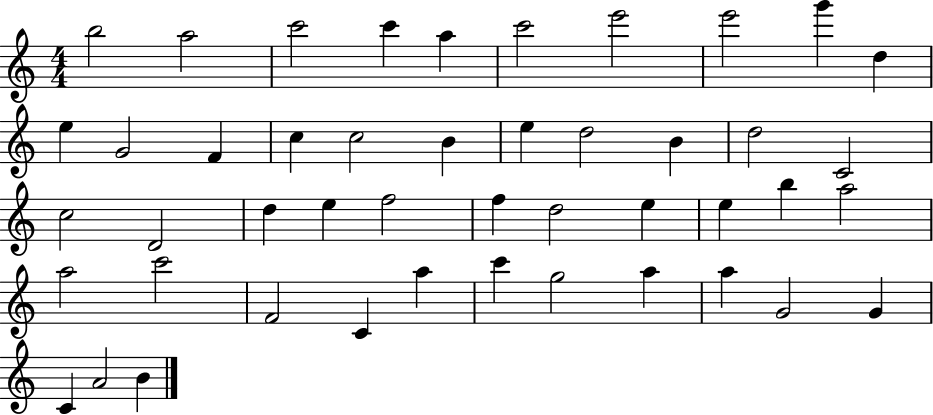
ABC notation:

X:1
T:
M:4/4
L:1/8
K:C
b4 a4 | c'4 c'2 a2 | c'4 e'4 | e'4 g'2 d2 |
e2 G4 F2 | c2 c4 B2 | e2 d4 B2 | d4 C4 |
c4 D4 | d2 e2 f4 | f2 d4 e2 | e2 b2 a4 |
a4 c'4 | F4 C2 a2 | c'2 g4 a2 | a2 G4 G2 |
C2 A4 B2 |]